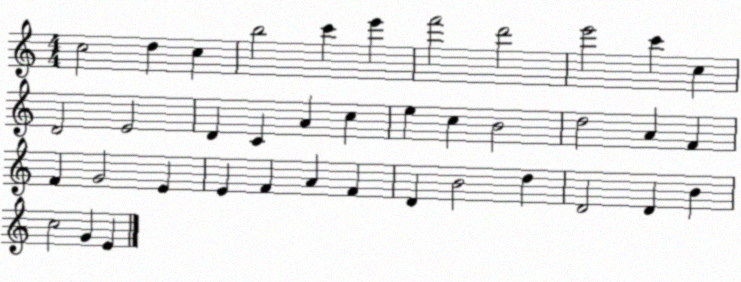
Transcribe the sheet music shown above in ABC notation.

X:1
T:
M:4/4
L:1/8
K:C
c4 d2 c2 | b4 c'2 e'2 | f'4 d'4 | e'4 c'2 c2 |
D4 E4 | D2 C2 A2 c2 | e2 c2 B4 | d4 A2 F2 |
F2 G4 E2 | E2 F2 A2 F2 | D2 B4 d2 | D4 D2 B2 |
c4 G2 E2 |]